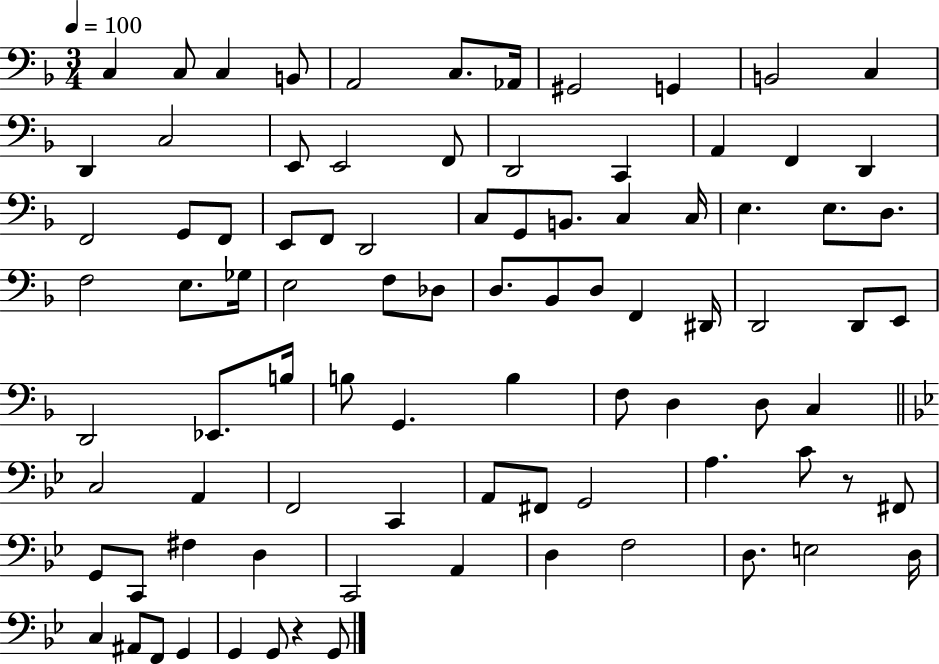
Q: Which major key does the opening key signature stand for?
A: F major